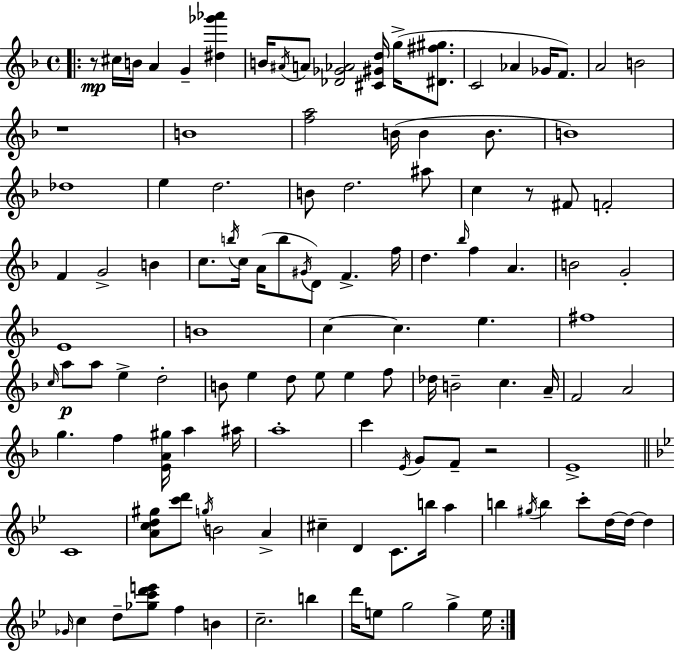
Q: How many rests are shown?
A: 4